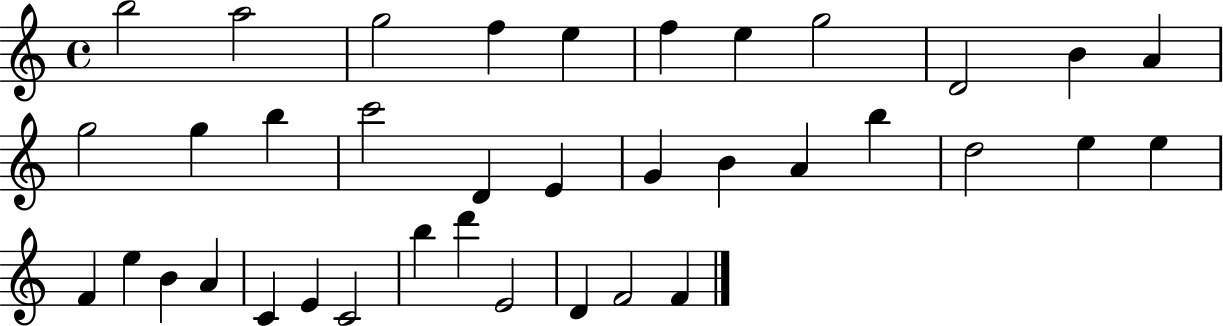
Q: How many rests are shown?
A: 0